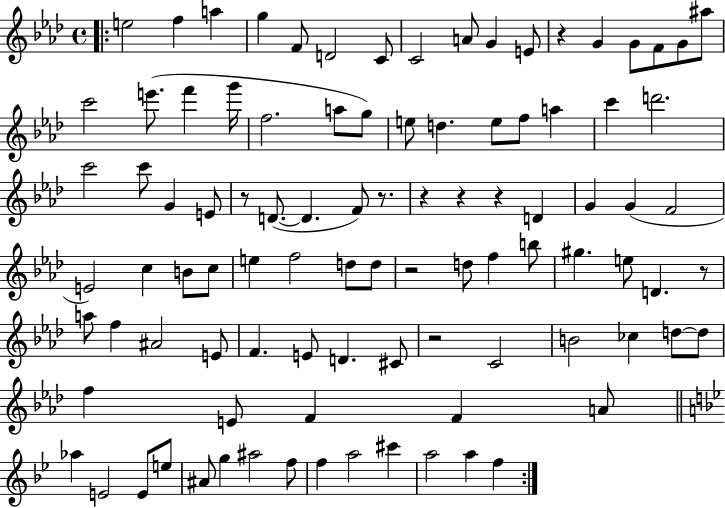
E5/h F5/q A5/q G5/q F4/e D4/h C4/e C4/h A4/e G4/q E4/e R/q G4/q G4/e F4/e G4/e A#5/e C6/h E6/e. F6/q G6/s F5/h. A5/e G5/e E5/e D5/q. E5/e F5/e A5/q C6/q D6/h. C6/h C6/e G4/q E4/e R/e D4/e. D4/q. F4/e R/e. R/q R/q R/q D4/q G4/q G4/q F4/h E4/h C5/q B4/e C5/e E5/q F5/h D5/e D5/e R/h D5/e F5/q B5/e G#5/q. E5/e D4/q. R/e A5/e F5/q A#4/h E4/e F4/q. E4/e D4/q. C#4/e R/h C4/h B4/h Cb5/q D5/e D5/e F5/q E4/e F4/q F4/q A4/e Ab5/q E4/h E4/e E5/e A#4/e G5/q A#5/h F5/e F5/q A5/h C#6/q A5/h A5/q F5/q